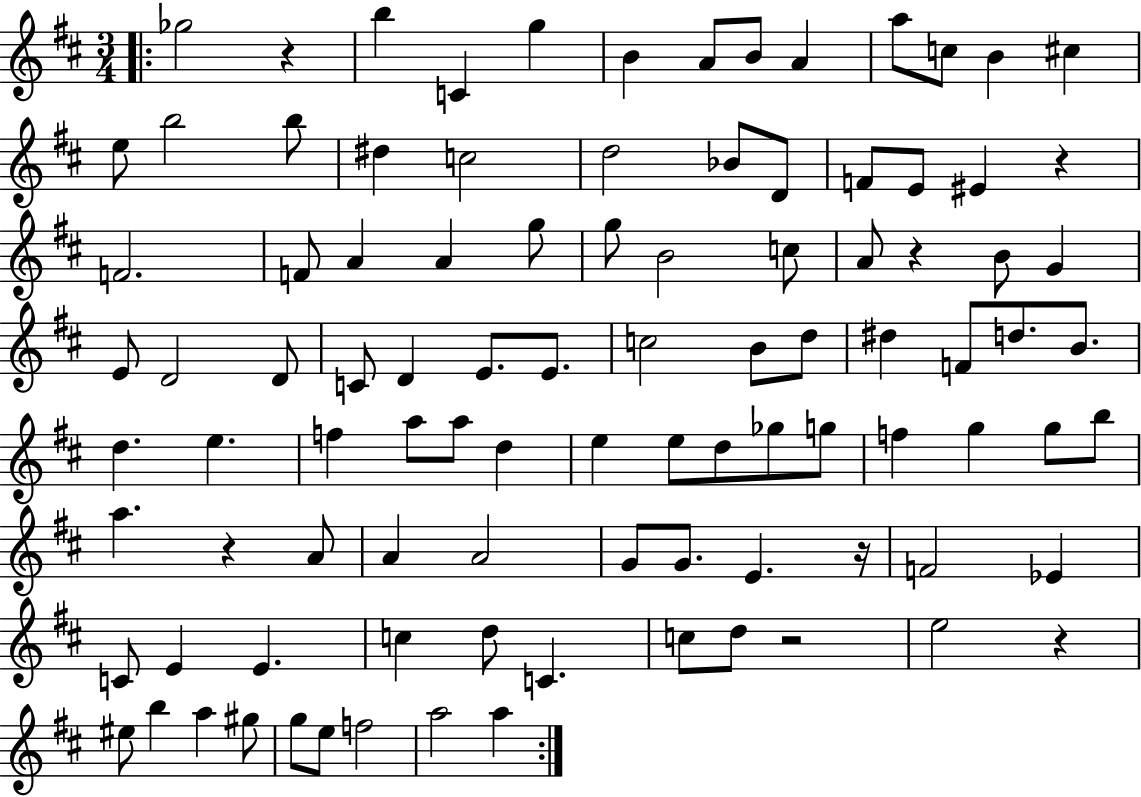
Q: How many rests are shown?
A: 7